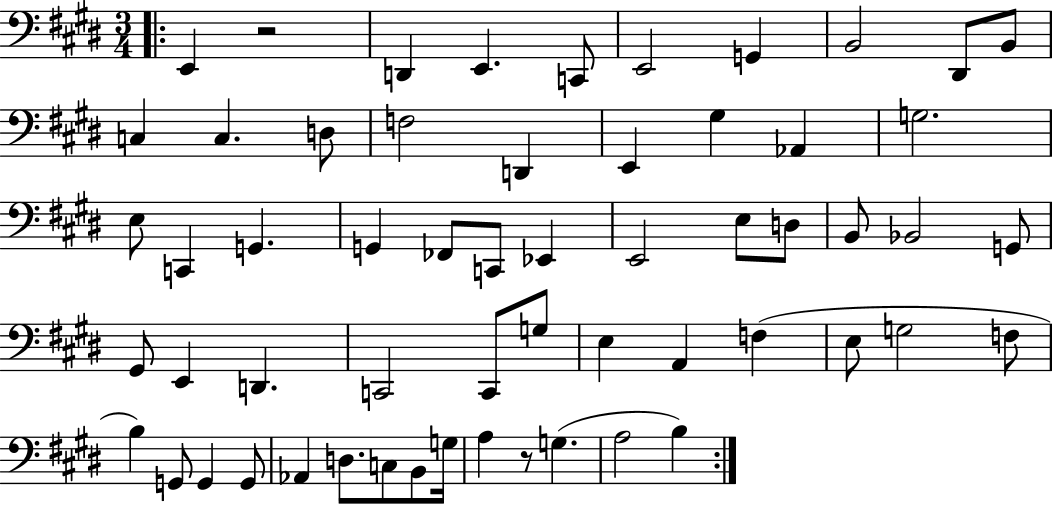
E2/q R/h D2/q E2/q. C2/e E2/h G2/q B2/h D#2/e B2/e C3/q C3/q. D3/e F3/h D2/q E2/q G#3/q Ab2/q G3/h. E3/e C2/q G2/q. G2/q Fb2/e C2/e Eb2/q E2/h E3/e D3/e B2/e Bb2/h G2/e G#2/e E2/q D2/q. C2/h C2/e G3/e E3/q A2/q F3/q E3/e G3/h F3/e B3/q G2/e G2/q G2/e Ab2/q D3/e. C3/e B2/e G3/s A3/q R/e G3/q. A3/h B3/q